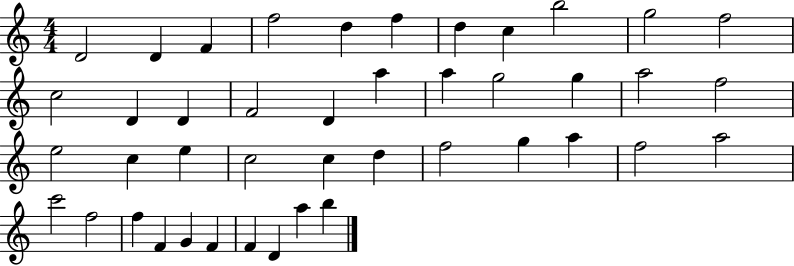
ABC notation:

X:1
T:
M:4/4
L:1/8
K:C
D4 D2 F2 | f4 d2 f2 | d2 c2 b4 | g4 f4 |
c4 D2 D2 | F4 D2 a2 | a2 g4 g2 | a4 f4 |
e4 c2 e2 | c4 c2 d2 | f4 g2 a2 | f4 a4 |
c'4 f4 | f2 F2 G2 F2 | F2 D2 a2 b2 |]